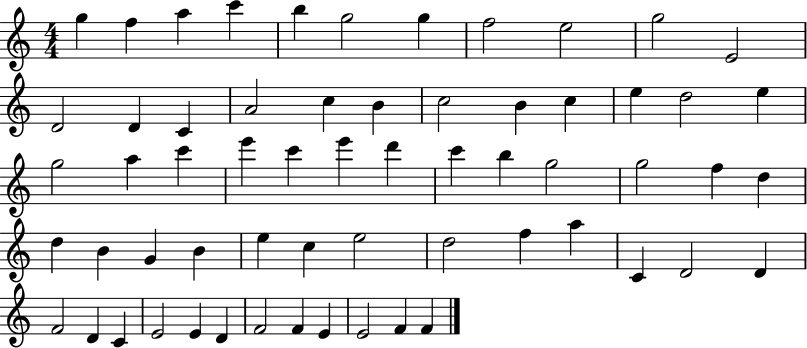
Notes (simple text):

G5/q F5/q A5/q C6/q B5/q G5/h G5/q F5/h E5/h G5/h E4/h D4/h D4/q C4/q A4/h C5/q B4/q C5/h B4/q C5/q E5/q D5/h E5/q G5/h A5/q C6/q E6/q C6/q E6/q D6/q C6/q B5/q G5/h G5/h F5/q D5/q D5/q B4/q G4/q B4/q E5/q C5/q E5/h D5/h F5/q A5/q C4/q D4/h D4/q F4/h D4/q C4/q E4/h E4/q D4/q F4/h F4/q E4/q E4/h F4/q F4/q